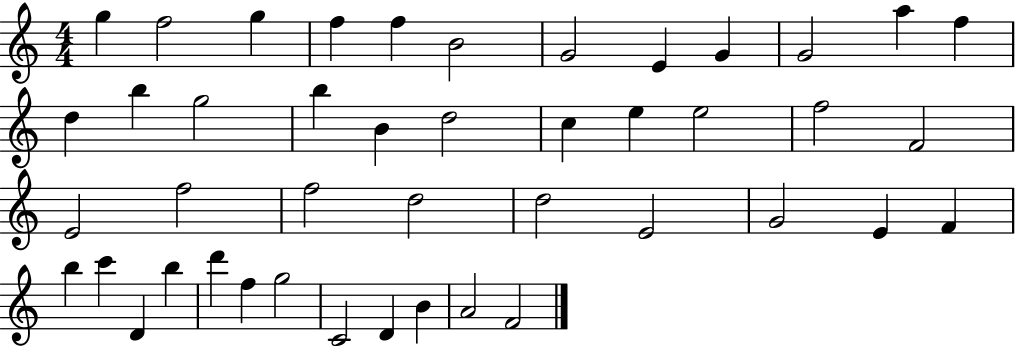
X:1
T:
M:4/4
L:1/8
K:C
g2 f4 g2 | f2 f2 B4 | G4 E2 G2 | G4 a2 f2 |
d2 b2 g4 | b2 B2 d4 | c2 e2 e4 | f4 F4 |
E4 f4 | f4 d4 | d4 E4 | G4 E2 F2 |
b2 c'2 D2 b2 | d'2 f2 g4 | C4 D2 B2 | A4 F4 |]